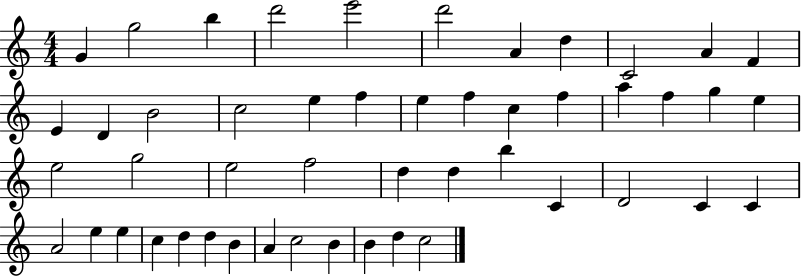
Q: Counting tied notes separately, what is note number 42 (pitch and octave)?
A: D5